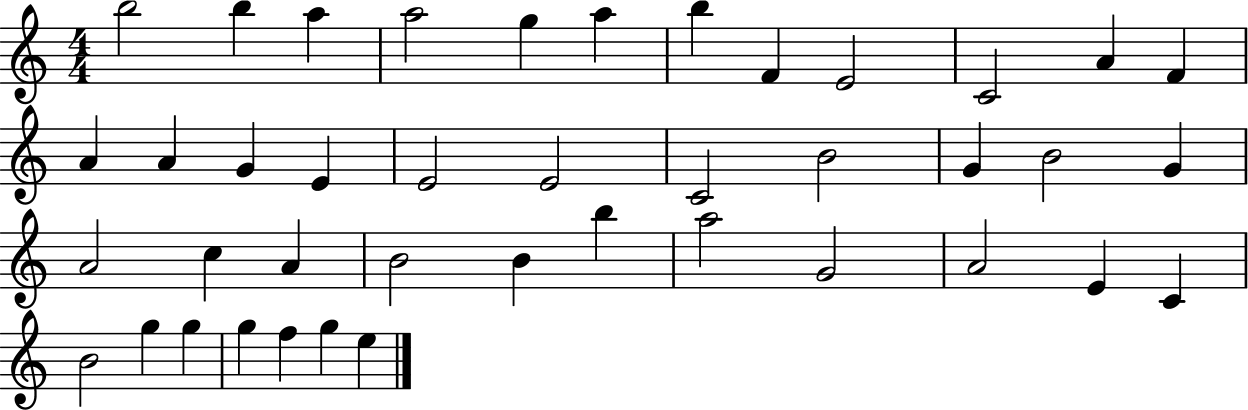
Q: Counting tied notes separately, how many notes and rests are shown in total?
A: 41